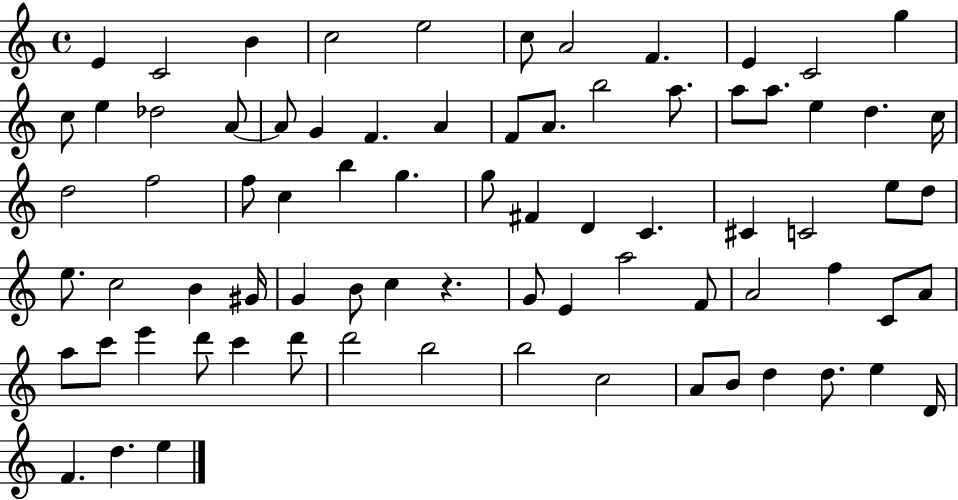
{
  \clef treble
  \time 4/4
  \defaultTimeSignature
  \key c \major
  e'4 c'2 b'4 | c''2 e''2 | c''8 a'2 f'4. | e'4 c'2 g''4 | \break c''8 e''4 des''2 a'8~ | a'8 g'4 f'4. a'4 | f'8 a'8. b''2 a''8. | a''8 a''8. e''4 d''4. c''16 | \break d''2 f''2 | f''8 c''4 b''4 g''4. | g''8 fis'4 d'4 c'4. | cis'4 c'2 e''8 d''8 | \break e''8. c''2 b'4 gis'16 | g'4 b'8 c''4 r4. | g'8 e'4 a''2 f'8 | a'2 f''4 c'8 a'8 | \break a''8 c'''8 e'''4 d'''8 c'''4 d'''8 | d'''2 b''2 | b''2 c''2 | a'8 b'8 d''4 d''8. e''4 d'16 | \break f'4. d''4. e''4 | \bar "|."
}